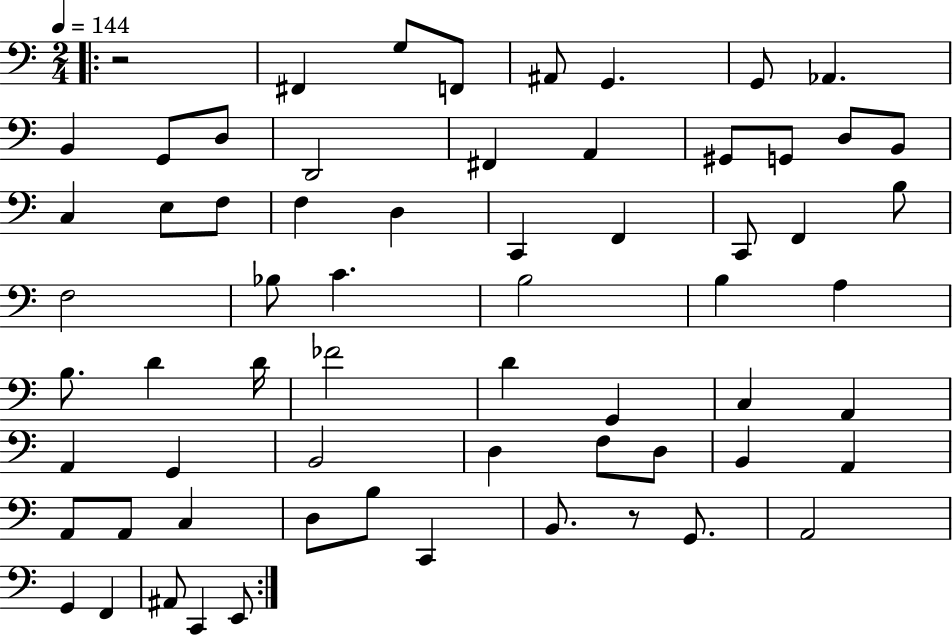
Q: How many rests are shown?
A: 2